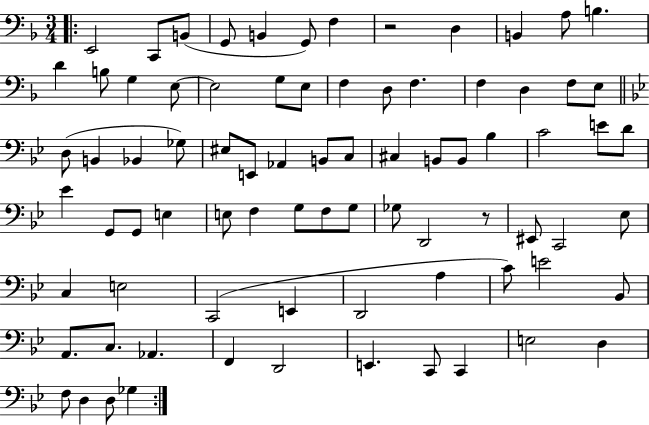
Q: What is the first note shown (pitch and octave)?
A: E2